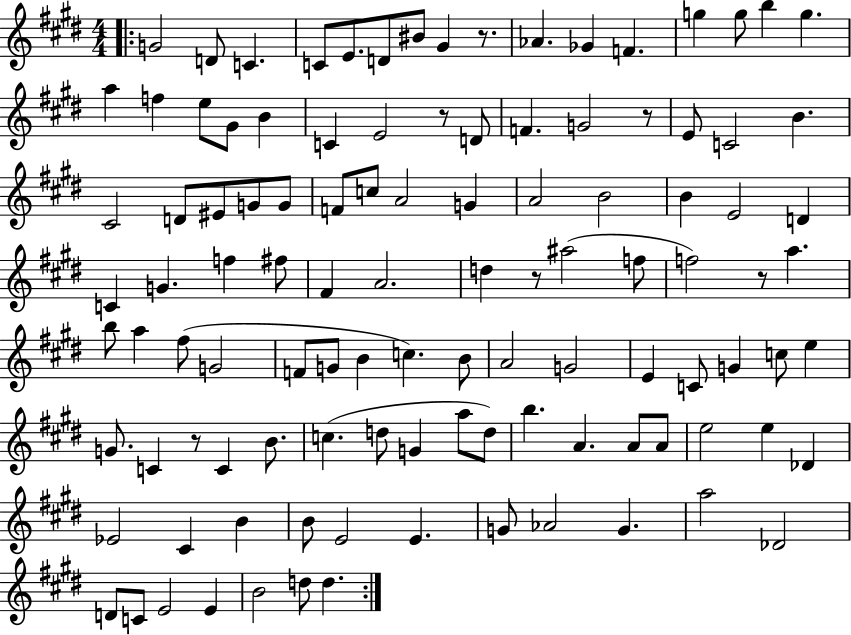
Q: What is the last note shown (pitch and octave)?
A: D5